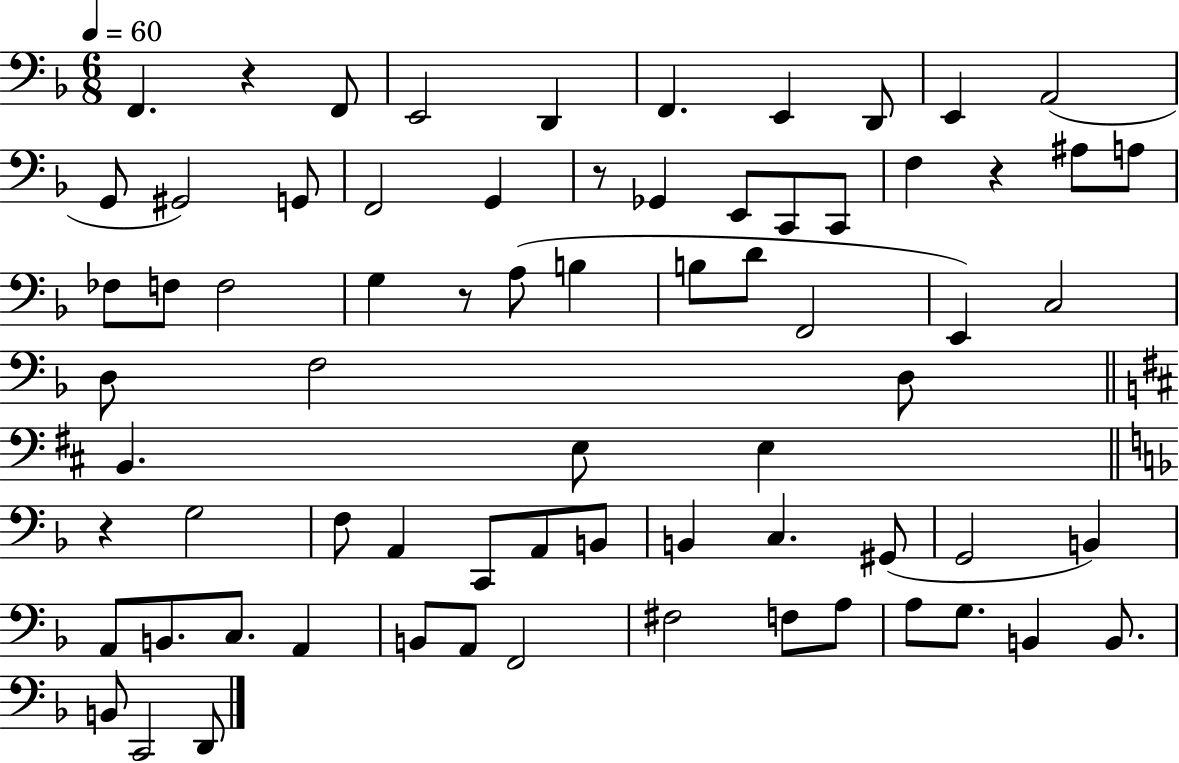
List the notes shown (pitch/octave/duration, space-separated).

F2/q. R/q F2/e E2/h D2/q F2/q. E2/q D2/e E2/q A2/h G2/e G#2/h G2/e F2/h G2/q R/e Gb2/q E2/e C2/e C2/e F3/q R/q A#3/e A3/e Fb3/e F3/e F3/h G3/q R/e A3/e B3/q B3/e D4/e F2/h E2/q C3/h D3/e F3/h D3/e B2/q. E3/e E3/q R/q G3/h F3/e A2/q C2/e A2/e B2/e B2/q C3/q. G#2/e G2/h B2/q A2/e B2/e. C3/e. A2/q B2/e A2/e F2/h F#3/h F3/e A3/e A3/e G3/e. B2/q B2/e. B2/e C2/h D2/e